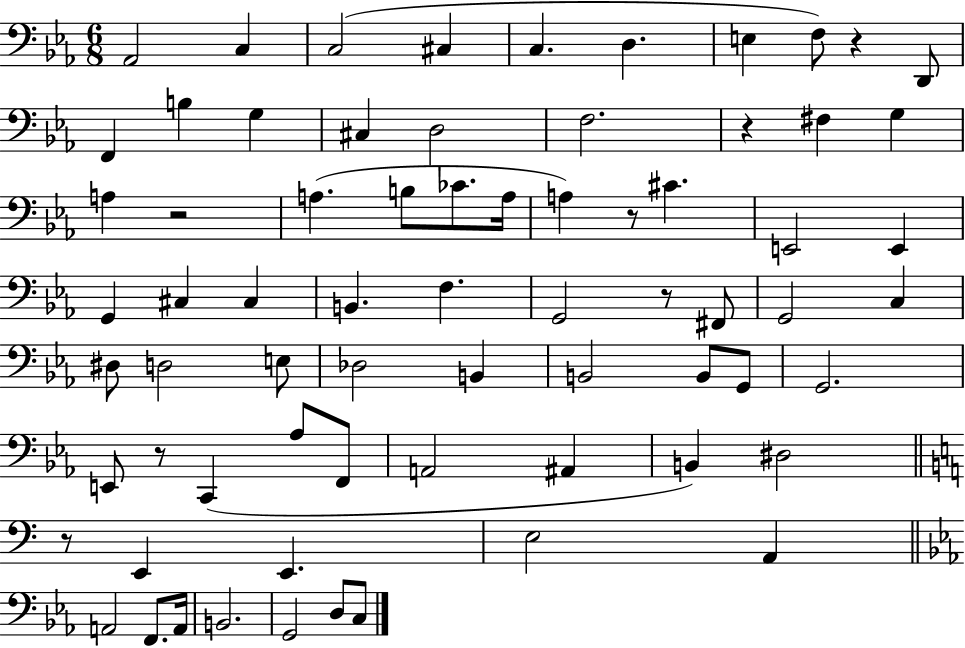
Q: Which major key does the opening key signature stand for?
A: Eb major